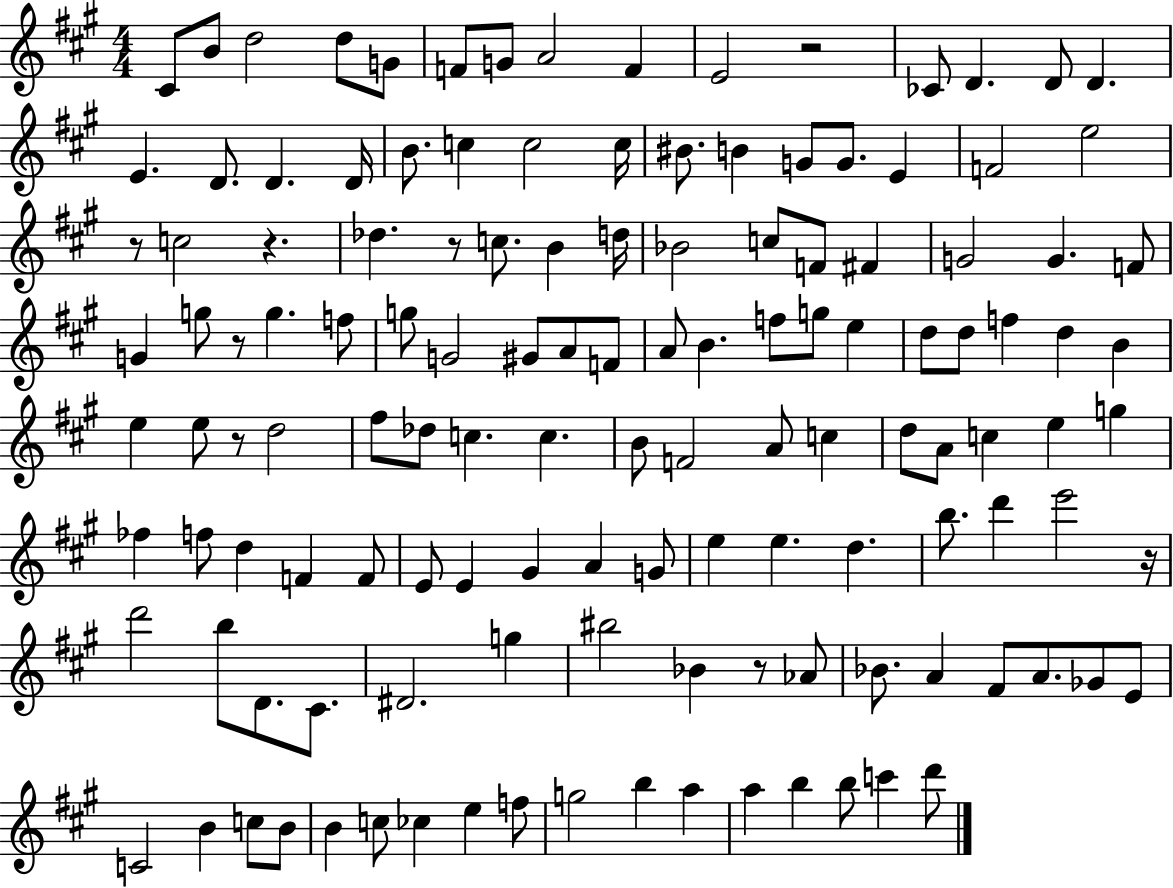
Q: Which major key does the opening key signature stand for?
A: A major